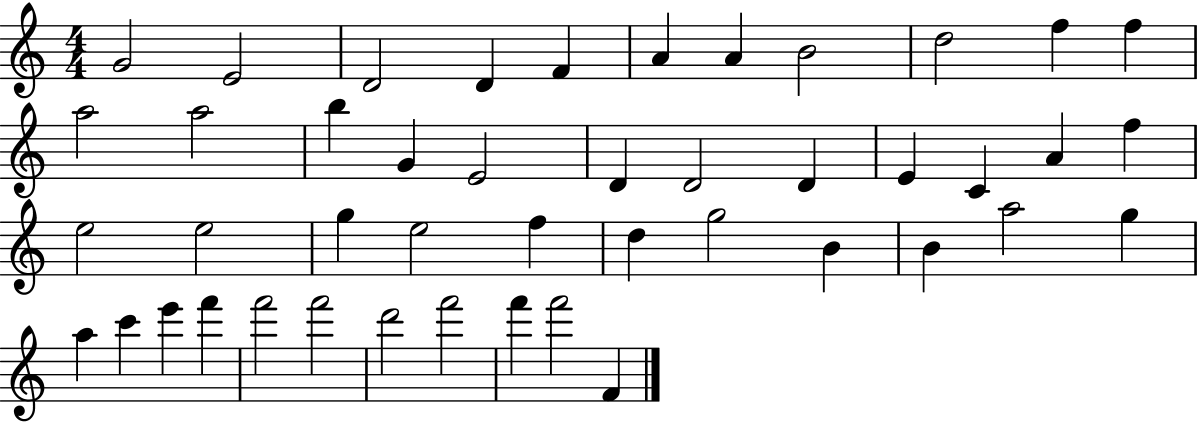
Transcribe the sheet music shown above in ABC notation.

X:1
T:
M:4/4
L:1/8
K:C
G4 E4 | D4 D2 F2 | A2 A2 B4 | d4 f2 f2 |
a4 a4 | b2 G2 E4 | D2 D4 D2 | E2 C2 A2 f2 |
e4 e4 | g2 e4 f2 | d2 g4 B2 | B2 a4 g2 |
a2 c'2 e'2 f'2 | f'4 f'4 | d'4 f'4 | f'2 f'4 F2 |]